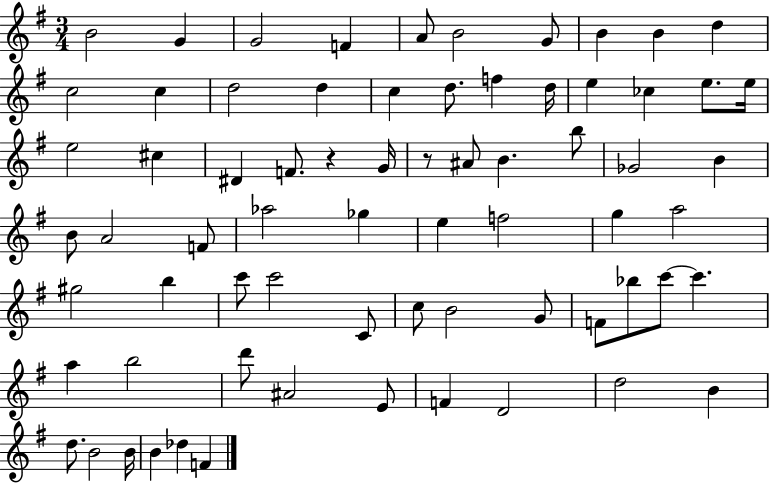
{
  \clef treble
  \numericTimeSignature
  \time 3/4
  \key g \major
  b'2 g'4 | g'2 f'4 | a'8 b'2 g'8 | b'4 b'4 d''4 | \break c''2 c''4 | d''2 d''4 | c''4 d''8. f''4 d''16 | e''4 ces''4 e''8. e''16 | \break e''2 cis''4 | dis'4 f'8. r4 g'16 | r8 ais'8 b'4. b''8 | ges'2 b'4 | \break b'8 a'2 f'8 | aes''2 ges''4 | e''4 f''2 | g''4 a''2 | \break gis''2 b''4 | c'''8 c'''2 c'8 | c''8 b'2 g'8 | f'8 bes''8 c'''8~ c'''4. | \break a''4 b''2 | d'''8 ais'2 e'8 | f'4 d'2 | d''2 b'4 | \break d''8. b'2 b'16 | b'4 des''4 f'4 | \bar "|."
}